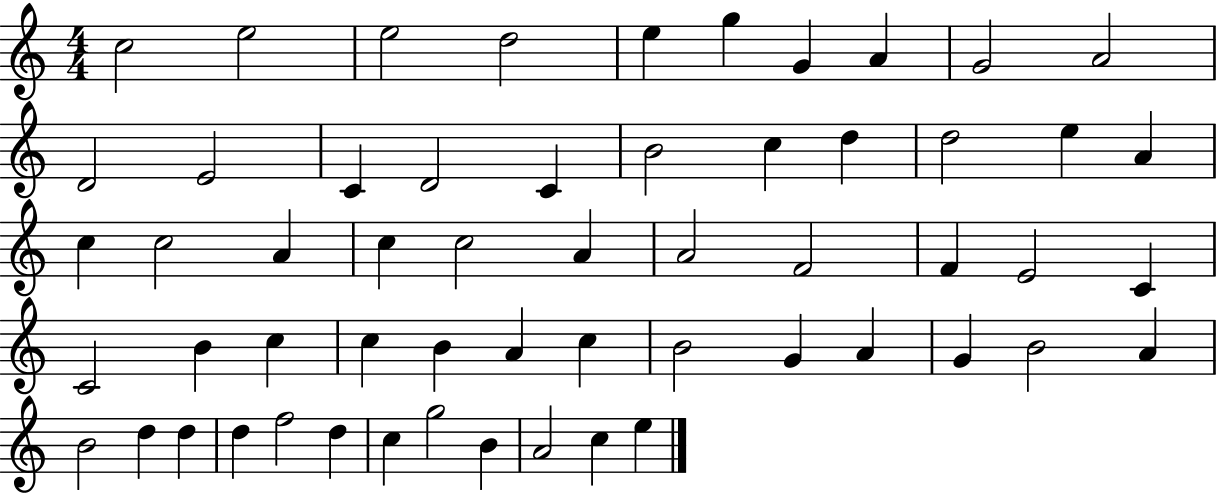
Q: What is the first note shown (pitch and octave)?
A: C5